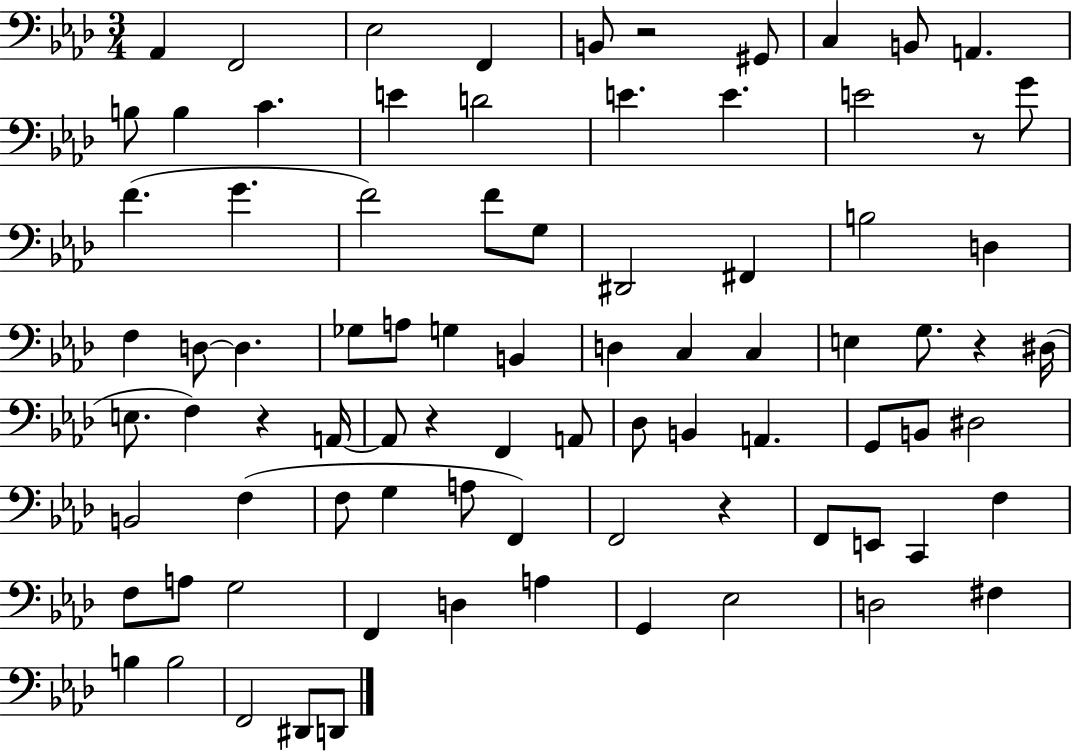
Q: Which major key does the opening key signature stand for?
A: Ab major